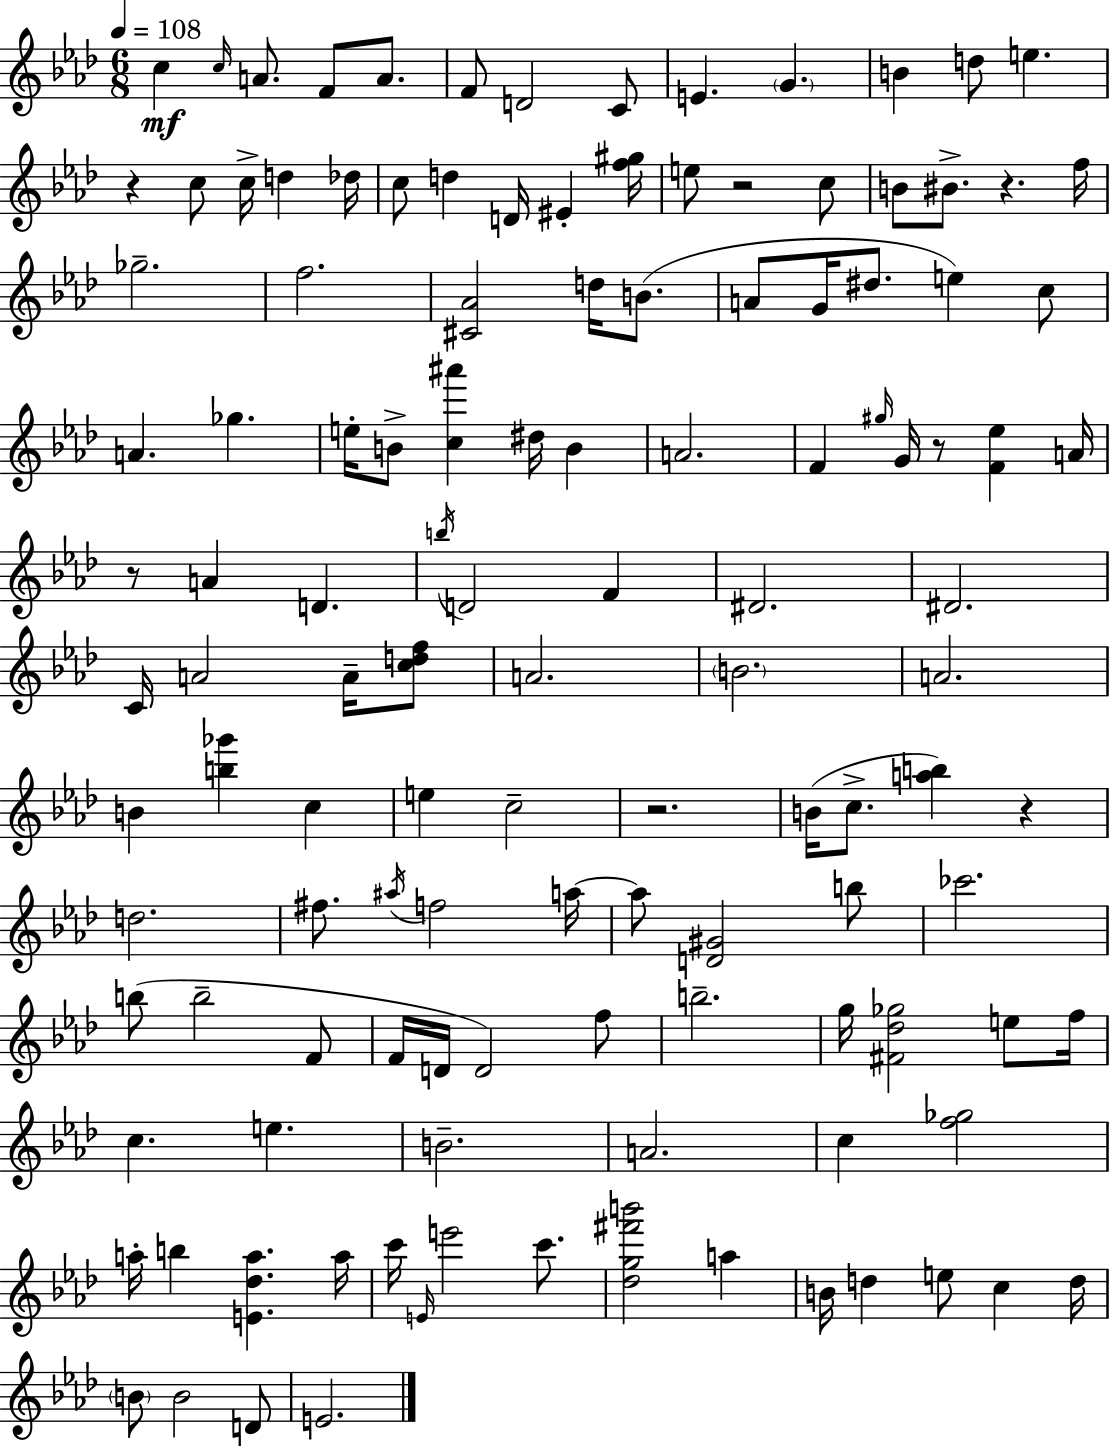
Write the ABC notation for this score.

X:1
T:
M:6/8
L:1/8
Q:1/4=108
K:Fm
!mf!c2 {c/2} =A3/2 F =A3/2 | F =D4 C | =E3 G3 | =B2 =d =e3 |
z2 c !accent!c/2 =d2 _d/2 | c =d2 =D/2 .^E2 [f^g]/2 | =e z4 c | =B !accent!^B3/2 z3 f/2 |
!tenuto!_g6 | f6 | [^CA]4 =d/2 (=B3/2 | =A G/2 ^d3/2 =e2) c |
=A3 _g3 | .=e/2 !accent!=B [c^a']2 ^d/2 =B2 | =A6 | F2 {^g/2} =G/2 z [Fe]2 =A/2 |
z =A2 =D3 | {/=b/2} =D4 F2 | ^D6 | ^D6 |
C/2 =A4 !tenuto!=A/2 [c=df] | =A6 | =B6 | =A6 |
=B2 [=b_g']2 c2 | =e2 !tenuto!c4 | z6 | (=B/2 !accent!c3/2 [=a=b]2) z2 |
=d6 | ^f3/2 {/^a/2} =f4 =a/2- | =a [=D^G]4 =b | _c'6 |
(=b !tenuto!=b4 F | F/2 =D/2 =D4) f | !tenuto!=b6 | g/2 [^Fd_g]4 =e =f/2 |
c3 =e3 | !tenuto!=B6 | =A6 | c2 [f_g]4 |
.=a/2 =b2 [=Ed=a]3 =a/2 | c'/2 {=E/2} =e'4 c'3/2 | [dg^f'=b']4 =a2 | =B/2 =d2 =e c2 =d/2 |
=B =B4 =D | =E6 |]